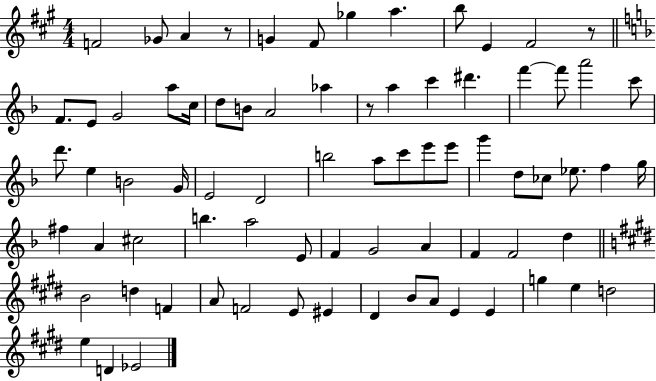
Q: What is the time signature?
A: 4/4